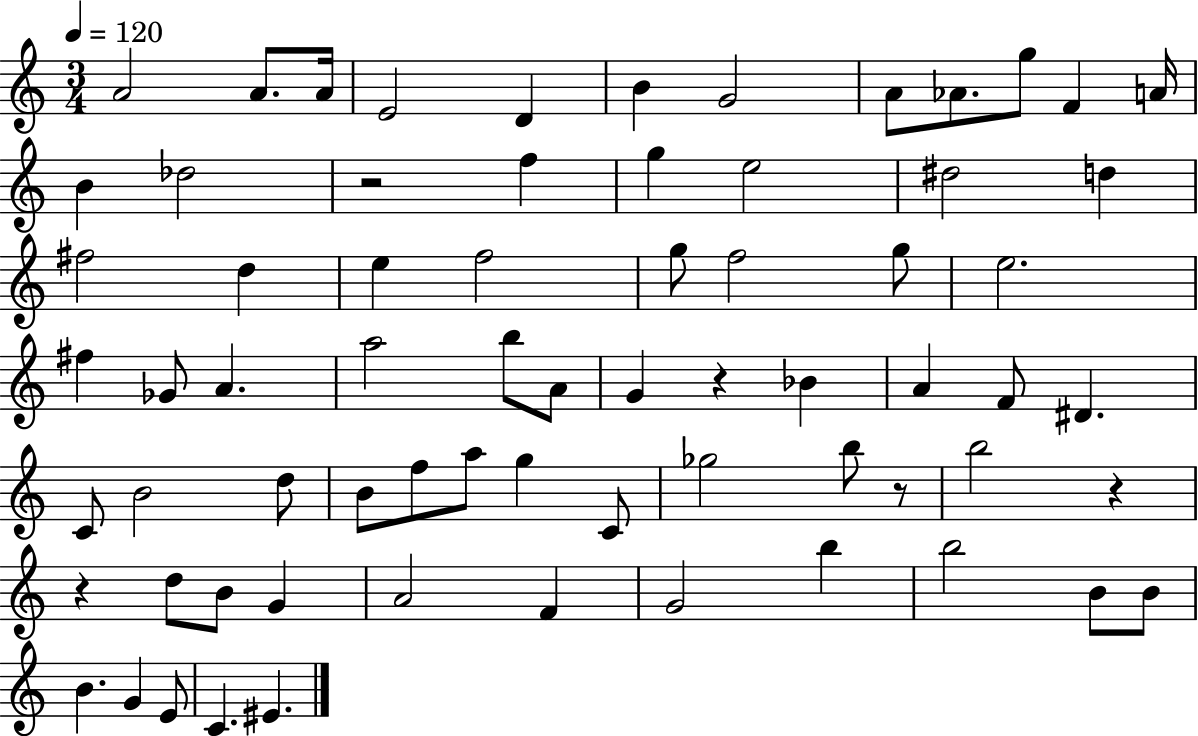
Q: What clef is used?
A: treble